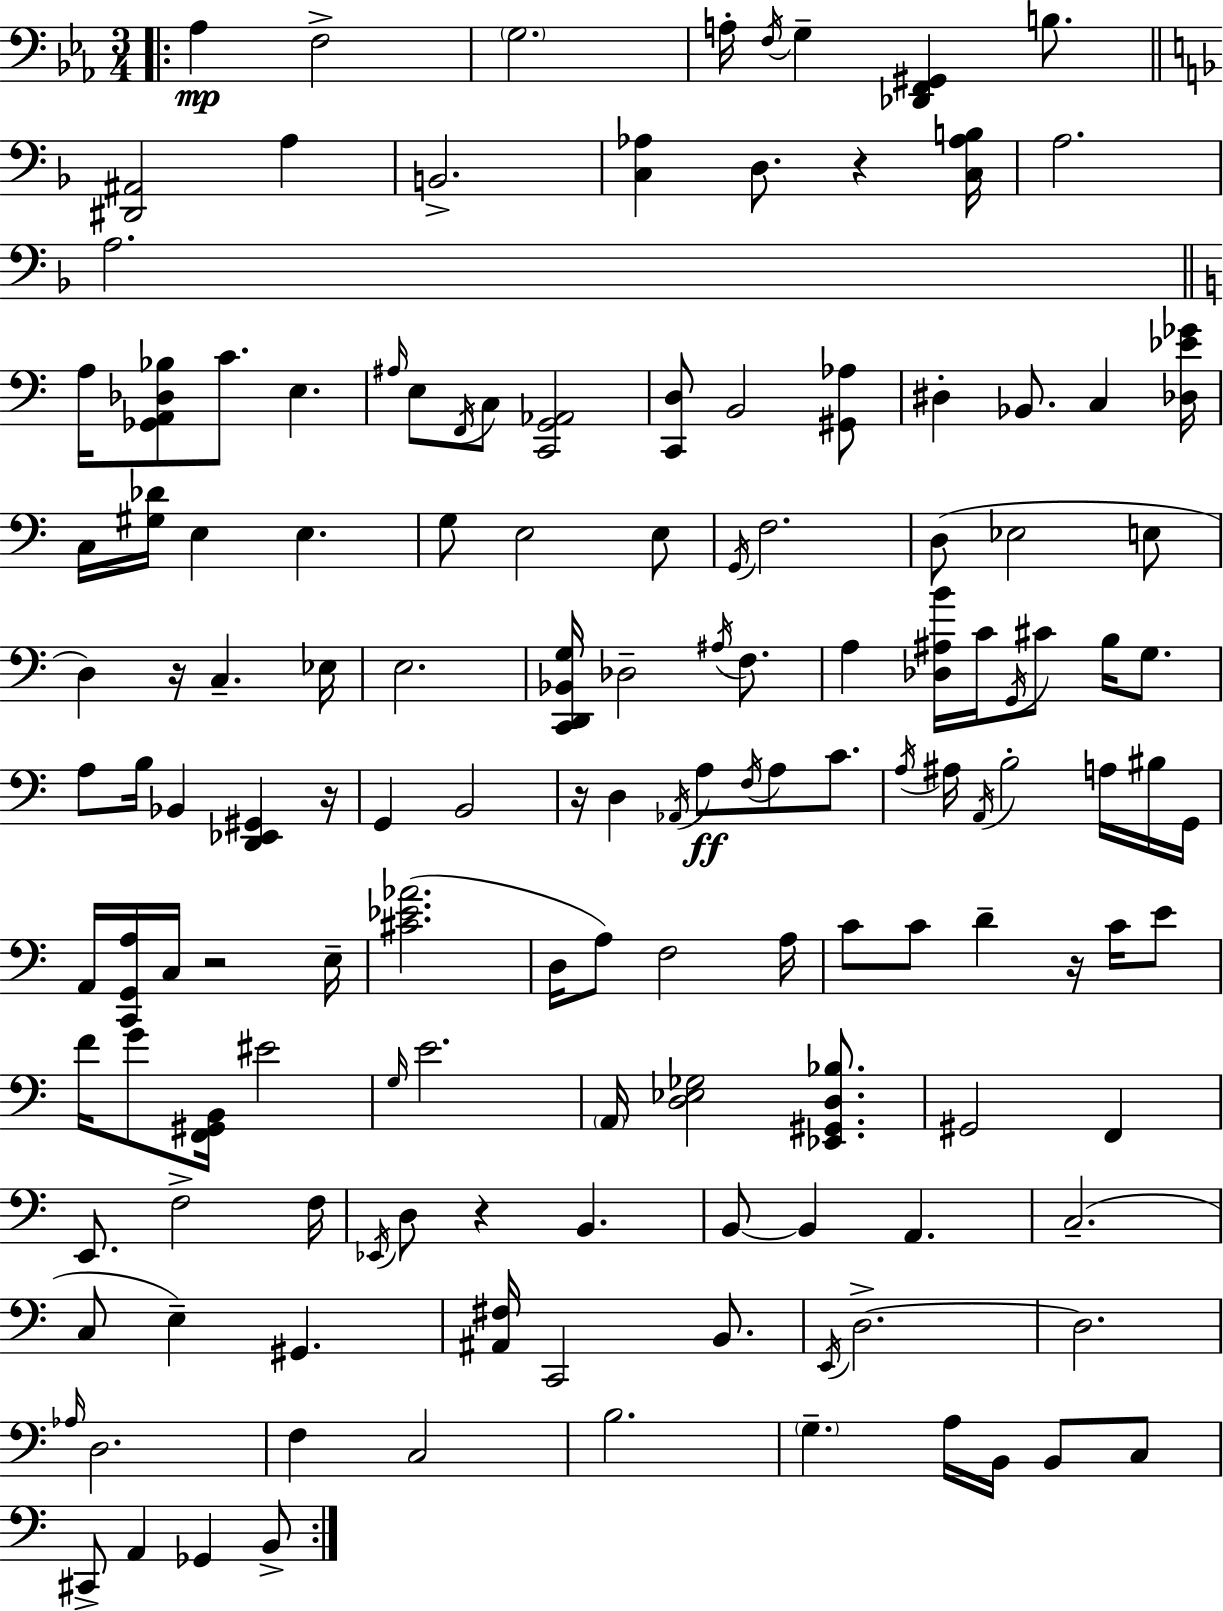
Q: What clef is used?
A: bass